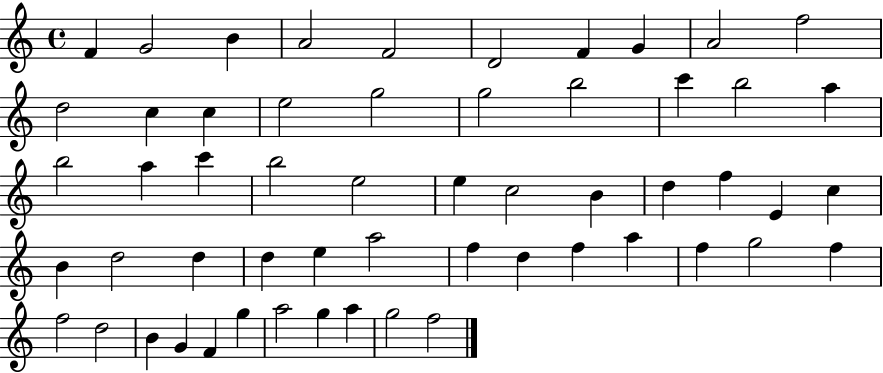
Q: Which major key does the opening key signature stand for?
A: C major